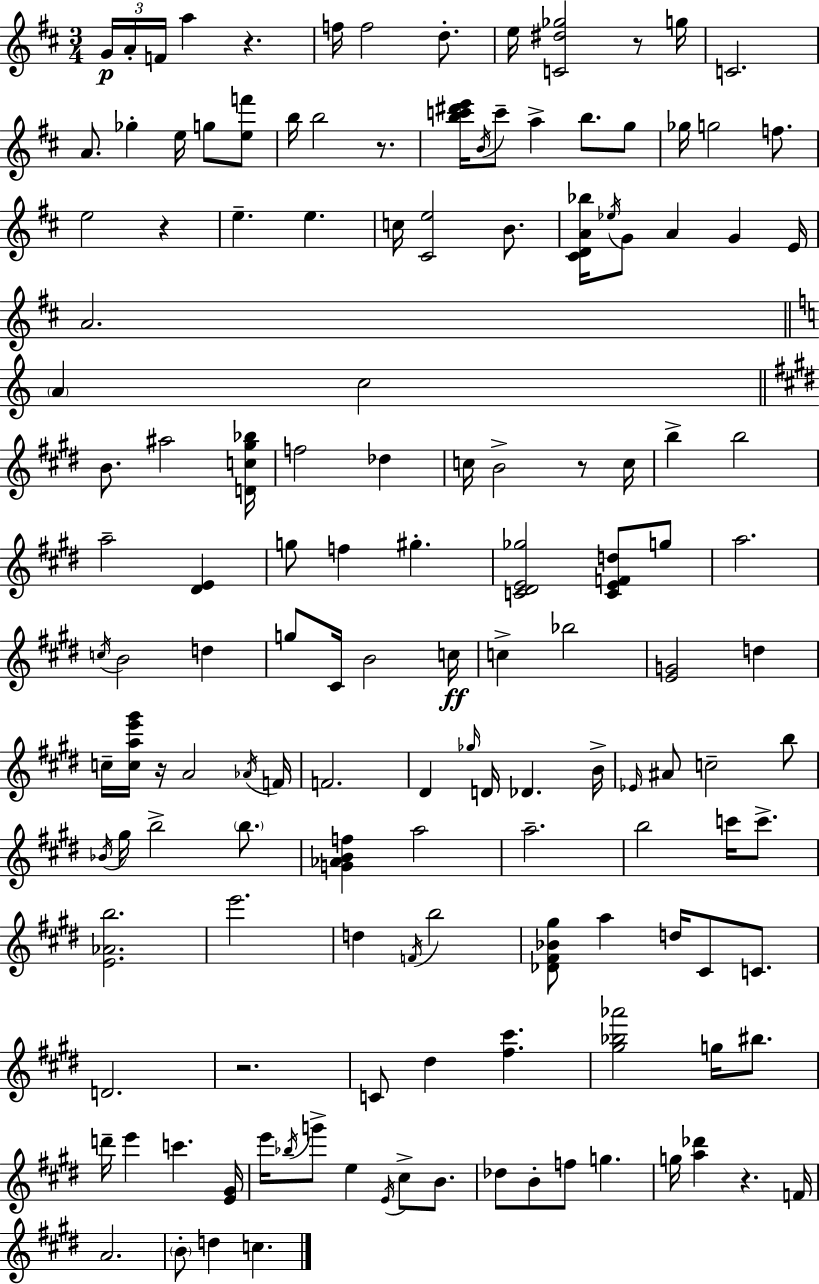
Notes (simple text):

3(G4/s A4/s F4/s) A5/q R/q. F5/s F5/h D5/e. E5/s [C4,D#5,Gb5]/h R/e G5/s C4/h. A4/e. Gb5/q E5/s G5/e [E5,F6]/e B5/s B5/h R/e. [B5,C6,D#6,E6]/s {B4/s} C6/e A5/q B5/e. G5/e Gb5/s G5/h F5/e. E5/h R/q E5/q. E5/q. C5/s [C#4,E5]/h B4/e. [C#4,D4,A4,Bb5]/s {Eb5/s} G4/e A4/q G4/q E4/s A4/h. A4/q C5/h B4/e. A#5/h [D4,C5,G#5,Bb5]/s F5/h Db5/q C5/s B4/h R/e C5/s B5/q B5/h A5/h [D#4,E4]/q G5/e F5/q G#5/q. [C4,D#4,E4,Gb5]/h [C4,E4,F4,D5]/e G5/e A5/h. {C5/s} B4/h D5/q G5/e C#4/s B4/h C5/s C5/q Bb5/h [E4,G4]/h D5/q C5/s [C5,A5,E6,G#6]/s R/s A4/h {Ab4/s} F4/s F4/h. D#4/q {Gb5/s} D4/s Db4/q. B4/s {Eb4/s} A#4/e C5/h B5/e {Bb4/s} G#5/s B5/h B5/e. [G4,Ab4,B4,F5]/q A5/h A5/h. B5/h C6/s C6/e. [E4,Ab4,B5]/h. E6/h. D5/q {F4/s} B5/h [Db4,F#4,Bb4,G#5]/e A5/q D5/s C#4/e C4/e. D4/h. R/h. C4/e D#5/q [F#5,C#6]/q. [G#5,Bb5,Ab6]/h G5/s B#5/e. D6/s E6/q C6/q. [E4,G#4]/s E6/s {Bb5/s} G6/e E5/q {E4/s} C#5/e B4/e. Db5/e B4/e F5/e G5/q. G5/s [A5,Db6]/q R/q. F4/s A4/h. B4/e D5/q C5/q.